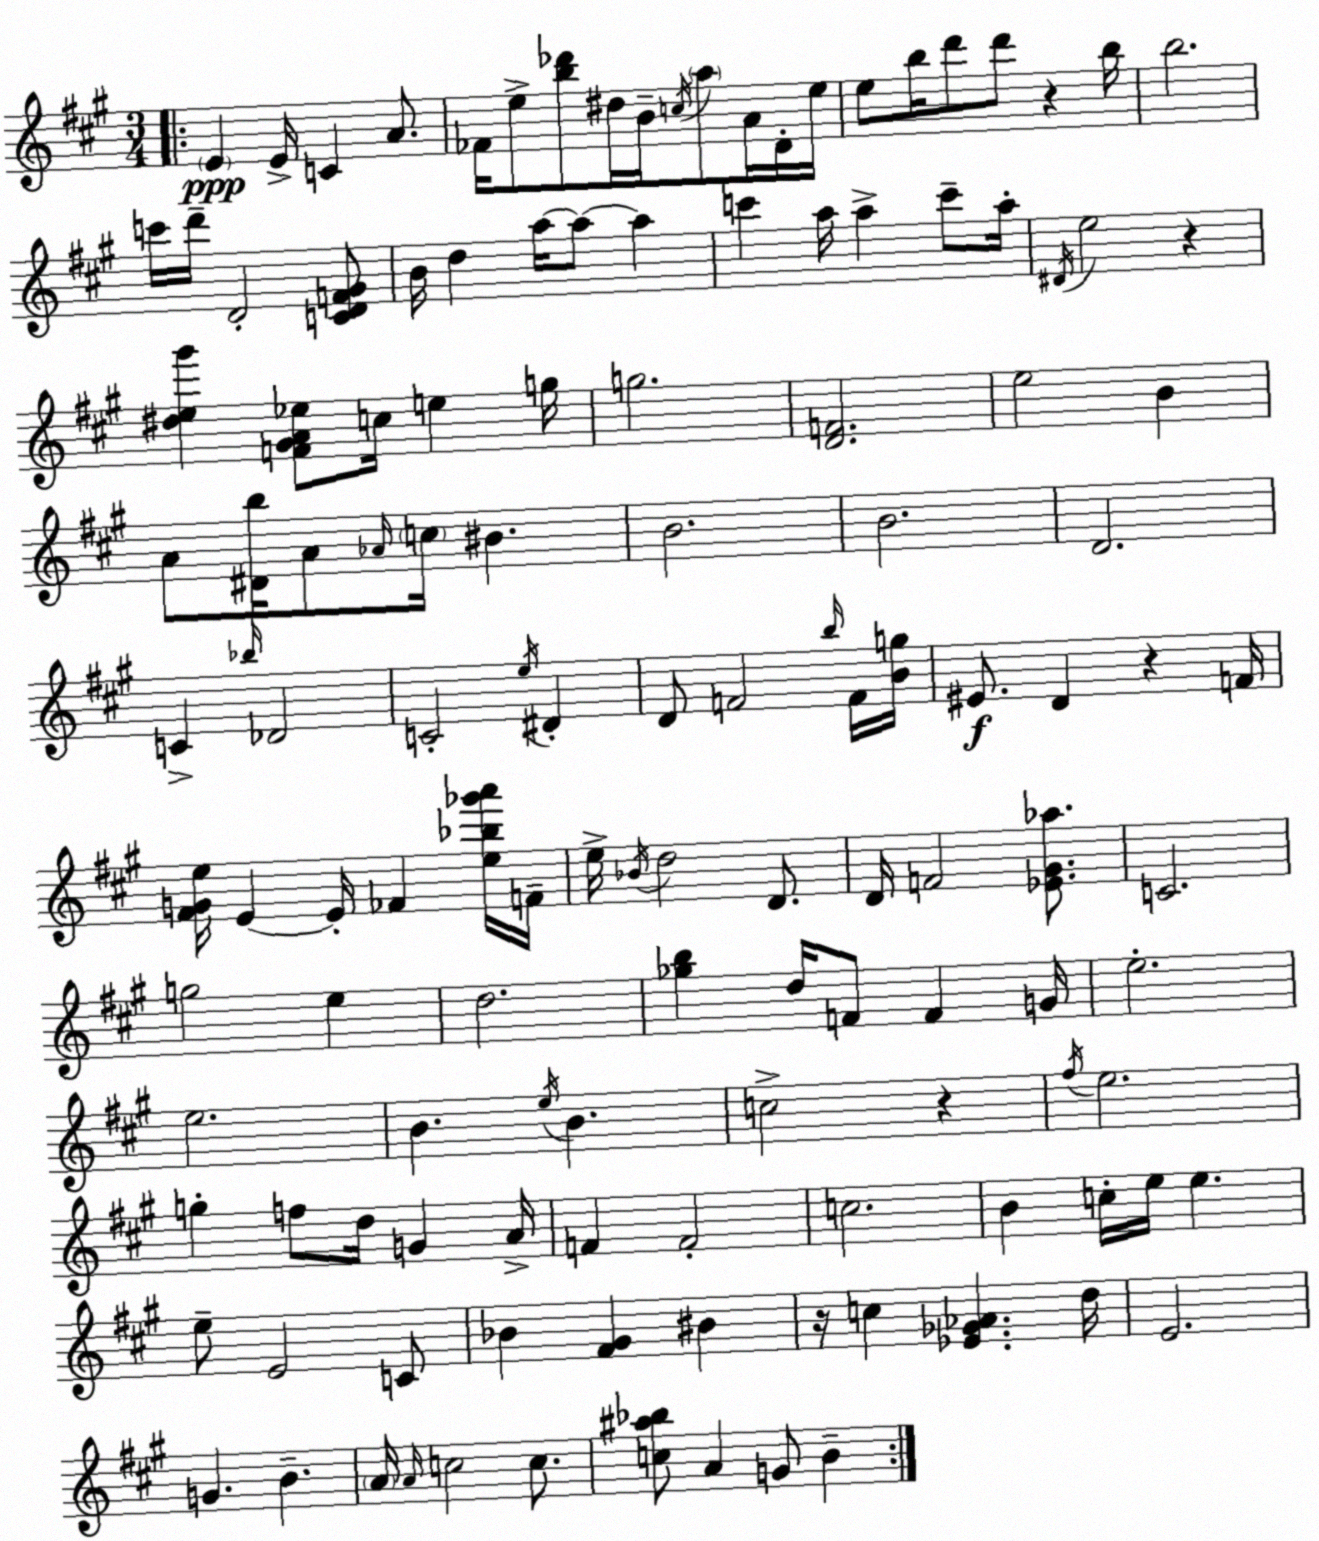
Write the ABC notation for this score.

X:1
T:
M:3/4
L:1/8
K:A
|: !ppp!E2 !accent!E/2 =C2 A3/2 | _F/2 !accent!e [b_d'] ^d/2 !tenuto!B/2 {/=c/2} a A/2 .=D/2 e/2 | e b/2 d' d' z2 b/2 | b6 |
=c'/2 !tenuto!d'/2 .D4 [=CD=FG] | B/2 d2 a/2- a- a2 | =c'2 a/2 !accent!a2 !tenuto!=c' .a/2 | {/^D/2} e4 z2 |
[^deg']2 [=FGA_e] =c/2 =e2 =g/2 | =g6 | [D=F]6 | e4 B2 |
A [^Db]/2 A {_A/2} =c/2 ^B3 | B6 | B6 | D6 |
!accent!=C2 {_b/2} _D4 | .=C4 {/e/2} .^D2 | D =F4 {b/2} =F/2 [B=g]/2 | !f!^E3/2 D2 z2 =F/2 |
[F=Ge]/2 E2- .E/2 _F2 [e_b_g'a']/2 !tenuto!=F/2 | !accent!e/2 {/_B/2} d4 D3/2 | D/2 =F4 [_EG_a]3/2 | =C6 |
=g4 e2 | d6 | [_gb]2 d/2 =F =F2 =G/2 | .e6 |
e6 | B3 {/e/2} B3 | !accent!=c4 z2 | {/f/2} e6 |
.=g2 =f d/2 =G2 !accent!A/2 | =F2 .=F4 | =c6 | B2 .=c/2 e/2 e3 |
!tenuto!e E4 =C | _B2 [FG]2 ^B2 | z/2 =c2 [_E_G_A]3 d/2 | E6 |
=G3 !tenuto!B3 | A/2 {A/2} =c4 =c3/2 | [=c^a_b] =A2 =G !tenuto!=B2 :|